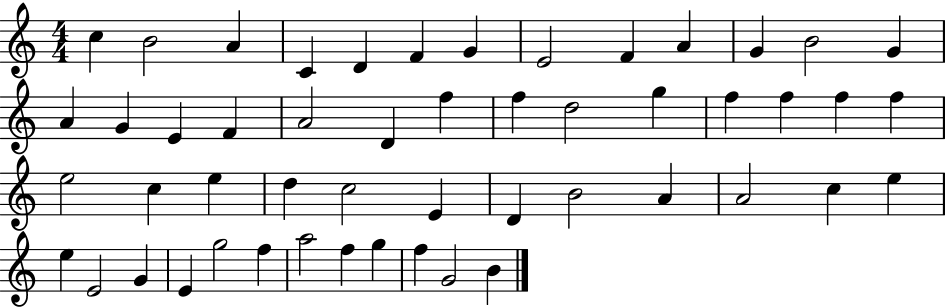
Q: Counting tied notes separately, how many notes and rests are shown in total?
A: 51